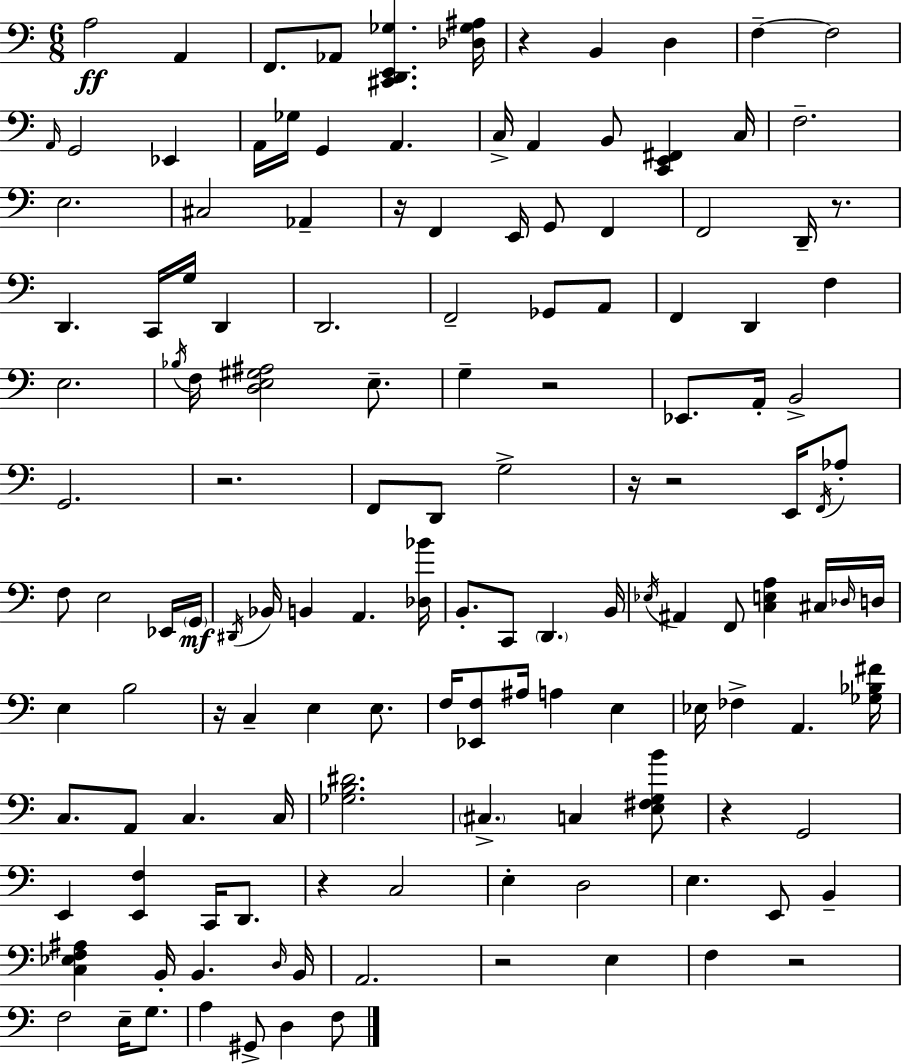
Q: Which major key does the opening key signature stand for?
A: C major